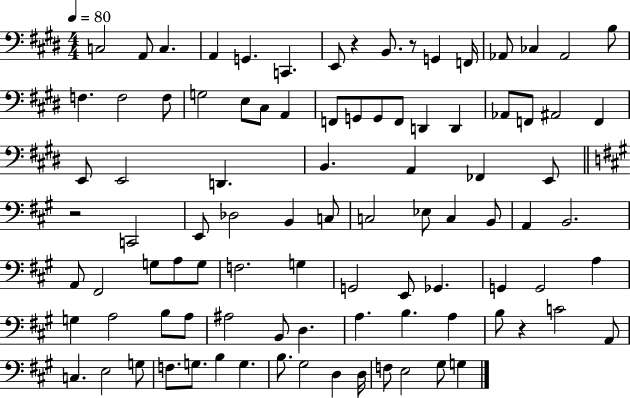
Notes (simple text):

C3/h A2/e C3/q. A2/q G2/q. C2/q. E2/e R/q B2/e. R/e G2/q F2/s Ab2/e Cb3/q Ab2/h B3/e F3/q. F3/h F3/e G3/h E3/e C#3/e A2/q F2/e G2/e G2/e F2/e D2/q D2/q Ab2/e F2/e A#2/h F2/q E2/e E2/h D2/q. B2/q. A2/q Fb2/q E2/e R/h C2/h E2/e Db3/h B2/q C3/e C3/h Eb3/e C3/q B2/e A2/q B2/h. A2/e F#2/h G3/e A3/e G3/e F3/h. G3/q G2/h E2/e Gb2/q. G2/q G2/h A3/q G3/q A3/h B3/e A3/e A#3/h B2/e D3/q. A3/q. B3/q. A3/q B3/e R/q C4/h A2/e C3/q. E3/h G3/e F3/e. G3/e. B3/q G3/q. B3/e. G#3/h D3/q D3/s F3/e E3/h G#3/e G3/q